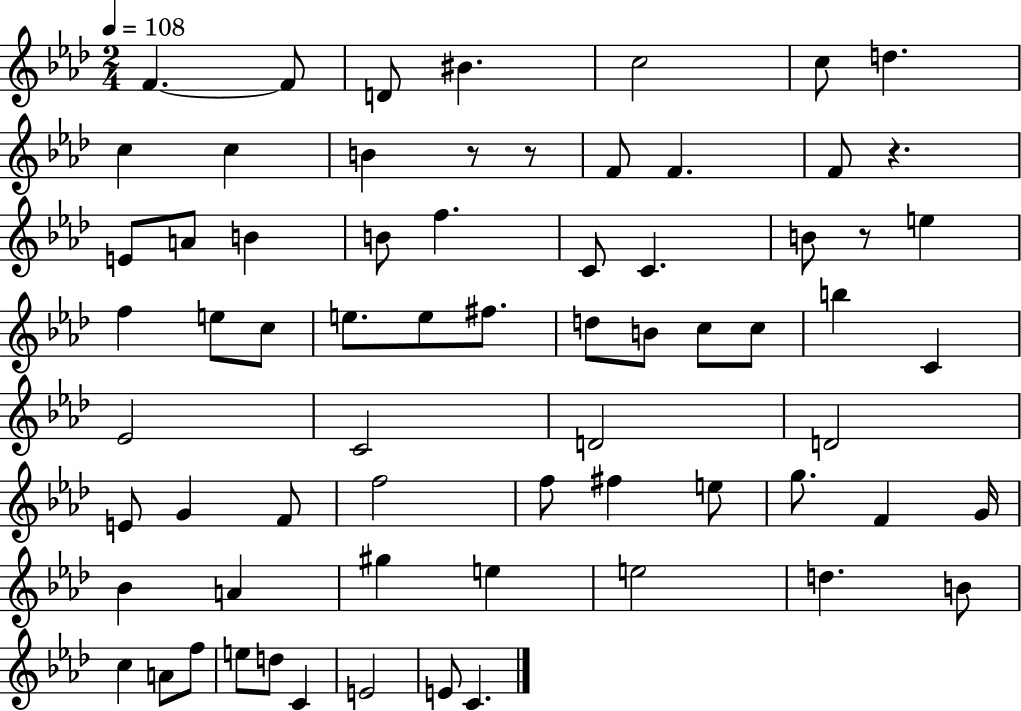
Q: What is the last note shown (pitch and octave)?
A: C4